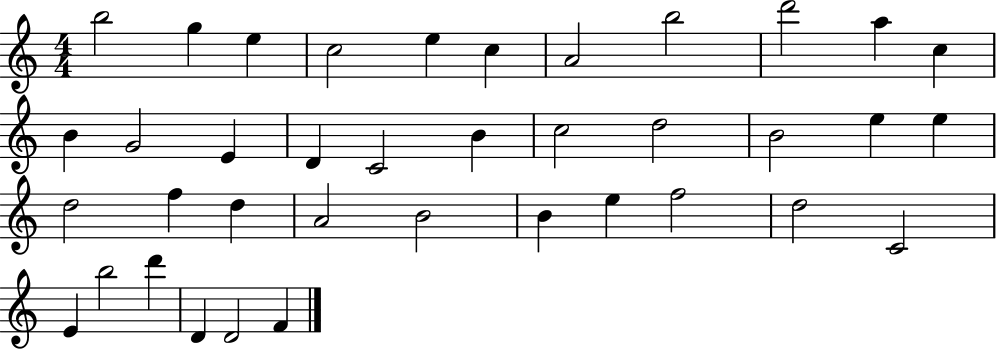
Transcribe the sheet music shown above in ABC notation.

X:1
T:
M:4/4
L:1/8
K:C
b4 g2 e2 | c4 e2 c2 | A4 b4 | d'4 a2 c2 |
B2 G4 E2 | D2 C4 B2 | c4 d4 | B4 e2 e2 |
d4 f2 d2 | A4 B4 | B2 e2 f4 | d4 C4 |
E2 b4 d'2 | D2 D4 F2 |]